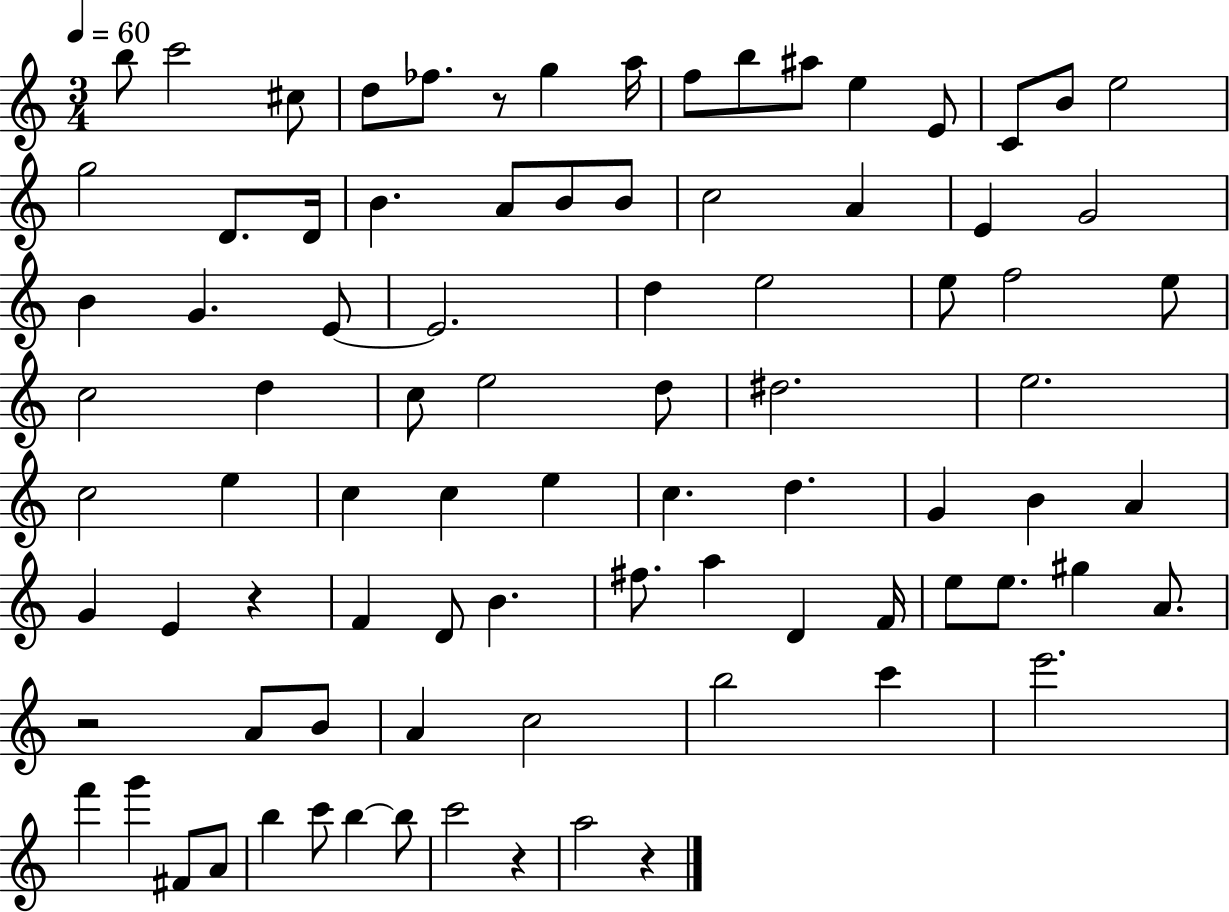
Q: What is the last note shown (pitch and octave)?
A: A5